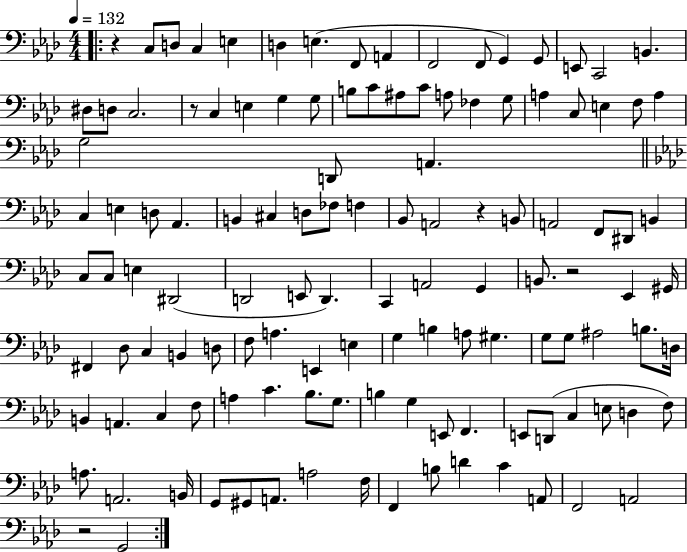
X:1
T:
M:4/4
L:1/8
Q:1/4=132
K:Ab clef=bass
|: z2 C, =D, C,2 =E,2 | =D,2 (=E,3 F,, =A,,2 | F,,4 F,, G,,2) G,, | =E,, C,,4 =B,,3 |
^D, =D, C,6 | z C,2 =E,2 G,2 G, | =B, C ^A, C =A, _F,2 G, | =A,2 C, =E,2 F, =A,2 |
G,4 =D,, =A,,3 ||
K:Ab clef=bass
C,2 =E,2 =D, A,,3 | =B,,2 ^C,2 =D, _F, =F,2 | B,, =A,,4 z2 =B,, | =A,,4 F,, ^D,, =B,,2 |
C, C, =E,2 (^D,,4 | =D,,4 =E,, =D,,3) | C,,2 =A,,4 G,,2 | =B,,3/2 z4 E,,2 ^G,,/2 |
^F,,2 D, C,2 =B,,2 =D, | F, =A,3 =E,,2 =E,2 | G,2 =B,2 =A, ^G,3 | G, G, ^A,4 =B,3/2 =D,/2 |
=B,,2 =A,,3 C,2 F, | =A,2 C3 B,3/2 G,3/2 | =B,2 G,2 =E,, F,,3 | =E,, (=D,, C,2 =E, =D,2 F,) |
=A,3/2 =A,,6 =B,,/2 | G,, ^G,, =A,,3/2 =A,4 F,/2 | F,,2 =B, =D2 C2 =A,, | F,,4 =A,,4 |
z4 G,,4 :|